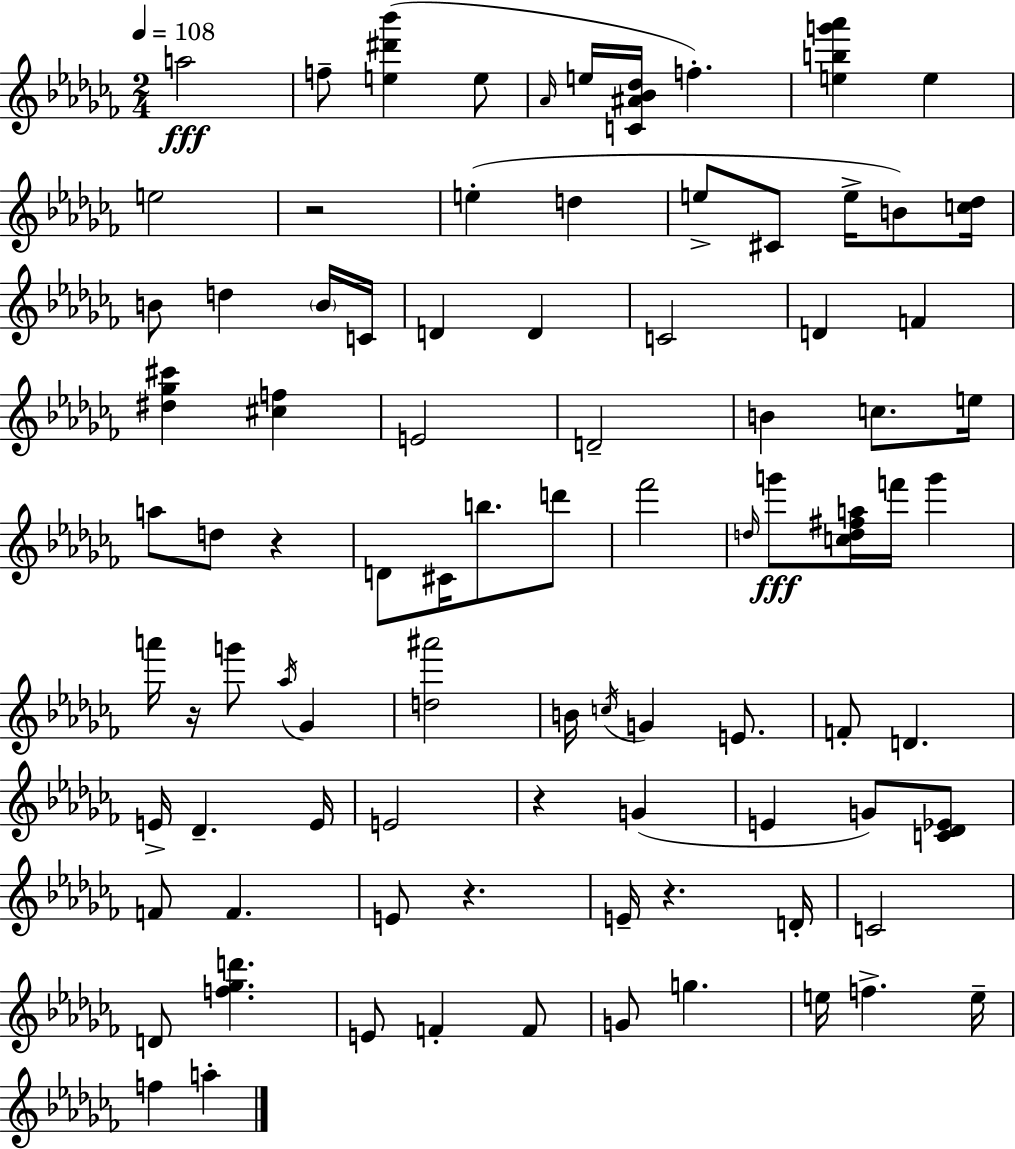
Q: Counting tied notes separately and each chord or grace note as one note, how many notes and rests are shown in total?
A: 89